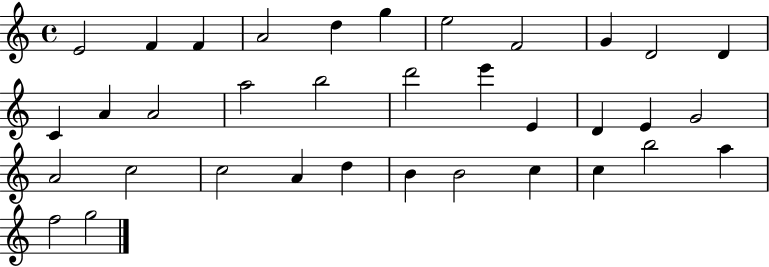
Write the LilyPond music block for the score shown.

{
  \clef treble
  \time 4/4
  \defaultTimeSignature
  \key c \major
  e'2 f'4 f'4 | a'2 d''4 g''4 | e''2 f'2 | g'4 d'2 d'4 | \break c'4 a'4 a'2 | a''2 b''2 | d'''2 e'''4 e'4 | d'4 e'4 g'2 | \break a'2 c''2 | c''2 a'4 d''4 | b'4 b'2 c''4 | c''4 b''2 a''4 | \break f''2 g''2 | \bar "|."
}